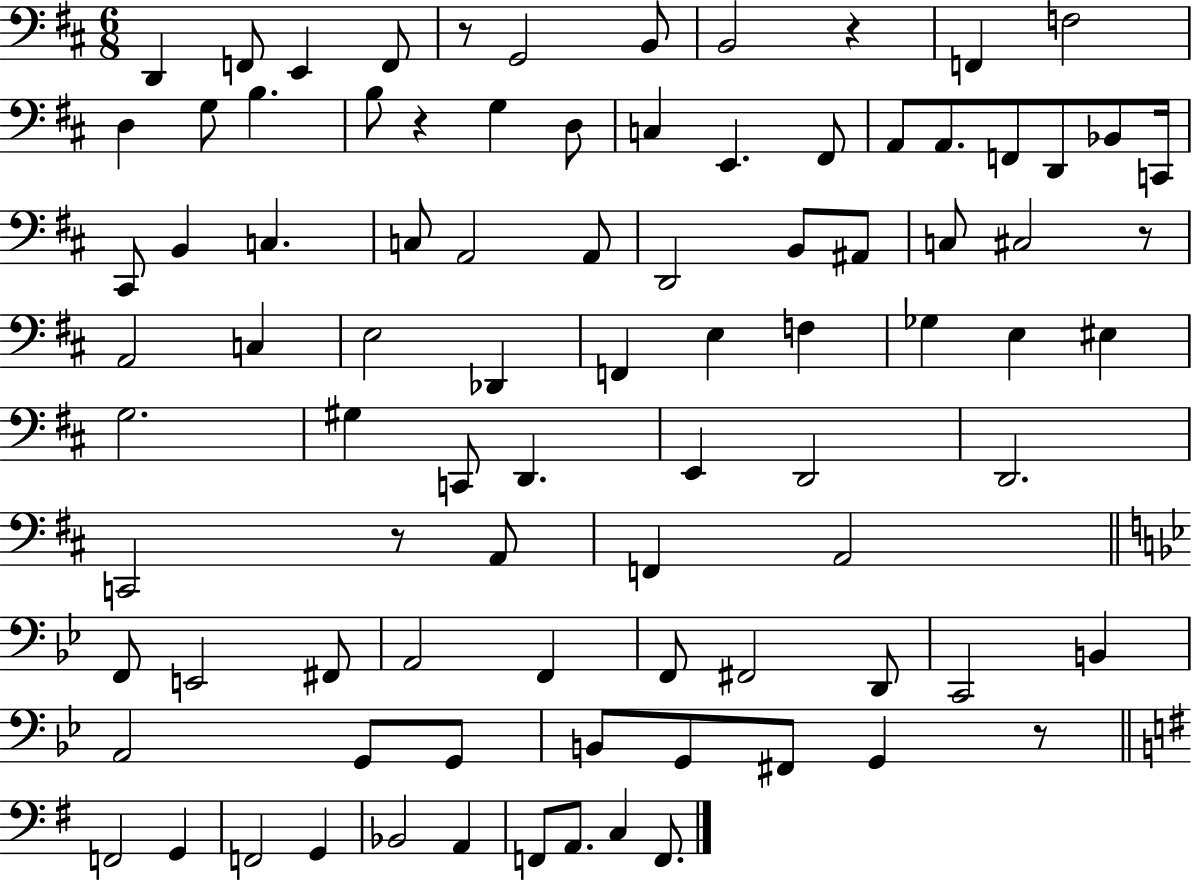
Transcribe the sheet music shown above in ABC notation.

X:1
T:
M:6/8
L:1/8
K:D clef=bass
D,,2 =F,, E,,2 =F,, | z G,,4 B,, | B,,4 z2 | =F,,2 =F,4 |
D,2 G, B,3 | B, z2 G,2 D, | =C,2 E,,3 F,, | A,, A,,3/2 =F,, D,, _B,, =C,,/2 |
C,, B,,2 =C,3 | =C, A,,4 A,, | D,,4 B,, ^A,, | =C, ^C,4 z |
A,,4 =C,2 | E,4 _D,,2 | =F,,2 E,2 =F,2 | _G,2 E,2 ^E,2 |
G,6 | ^G,2 =C,, D,,3 | E,,2 D,,4 | D,,6 |
=C,,4 z A,, | =F,,2 A,,4 ||
K:Bb clef=bass
F,, =E,,4 ^F,, | A,,4 F,,2 | F,, ^F,,4 D,, | C,,4 =B,,2 |
A,,4 G,, G,, | =B,, G,, ^F,, G,,2 z ||
K:G clef=bass
=F,,4 G,,2 | =F,,4 G,,2 | _B,,4 A,,2 | =F,, A,,3/2 C,2 =F,,3/2 |]